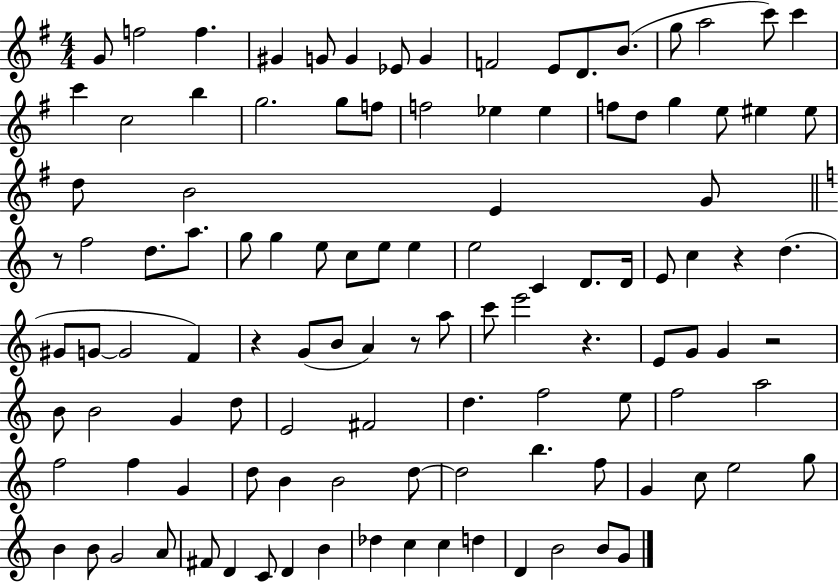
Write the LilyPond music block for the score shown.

{
  \clef treble
  \numericTimeSignature
  \time 4/4
  \key g \major
  g'8 f''2 f''4. | gis'4 g'8 g'4 ees'8 g'4 | f'2 e'8 d'8. b'8.( | g''8 a''2 c'''8) c'''4 | \break c'''4 c''2 b''4 | g''2. g''8 f''8 | f''2 ees''4 ees''4 | f''8 d''8 g''4 e''8 eis''4 eis''8 | \break d''8 b'2 e'4 g'8 | \bar "||" \break \key c \major r8 f''2 d''8. a''8. | g''8 g''4 e''8 c''8 e''8 e''4 | e''2 c'4 d'8. d'16 | e'8 c''4 r4 d''4.( | \break gis'8 g'8~ g'2 f'4) | r4 g'8( b'8 a'4) r8 a''8 | c'''8 e'''2 r4. | e'8 g'8 g'4 r2 | \break b'8 b'2 g'4 d''8 | e'2 fis'2 | d''4. f''2 e''8 | f''2 a''2 | \break f''2 f''4 g'4 | d''8 b'4 b'2 d''8~ | d''2 b''4. f''8 | g'4 c''8 e''2 g''8 | \break b'4 b'8 g'2 a'8 | fis'8 d'4 c'8 d'4 b'4 | des''4 c''4 c''4 d''4 | d'4 b'2 b'8 g'8 | \break \bar "|."
}